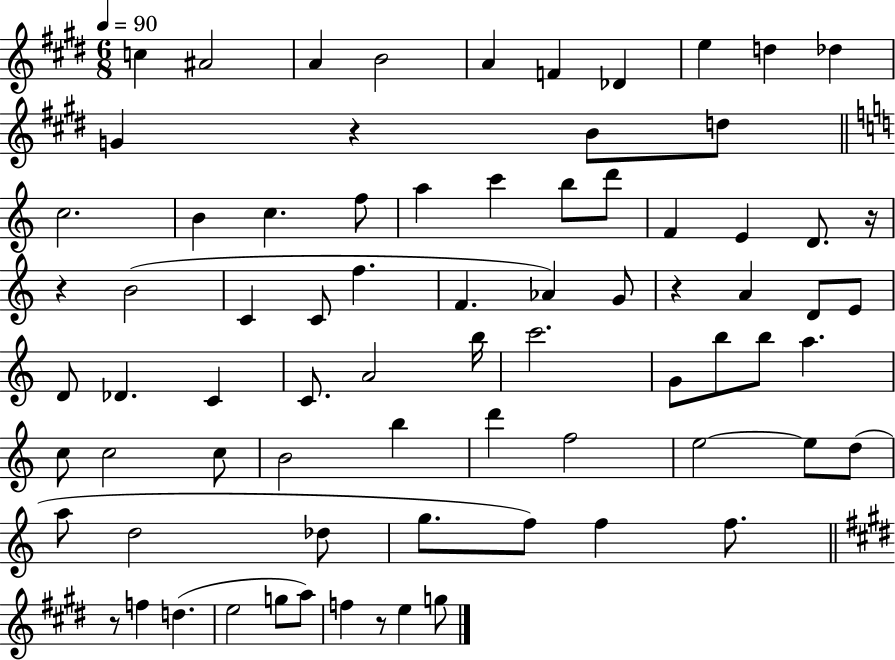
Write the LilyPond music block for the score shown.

{
  \clef treble
  \numericTimeSignature
  \time 6/8
  \key e \major
  \tempo 4 = 90
  c''4 ais'2 | a'4 b'2 | a'4 f'4 des'4 | e''4 d''4 des''4 | \break g'4 r4 b'8 d''8 | \bar "||" \break \key a \minor c''2. | b'4 c''4. f''8 | a''4 c'''4 b''8 d'''8 | f'4 e'4 d'8. r16 | \break r4 b'2( | c'4 c'8 f''4. | f'4. aes'4) g'8 | r4 a'4 d'8 e'8 | \break d'8 des'4. c'4 | c'8. a'2 b''16 | c'''2. | g'8 b''8 b''8 a''4. | \break c''8 c''2 c''8 | b'2 b''4 | d'''4 f''2 | e''2~ e''8 d''8( | \break a''8 d''2 des''8 | g''8. f''8) f''4 f''8. | \bar "||" \break \key e \major r8 f''4 d''4.( | e''2 g''8 a''8) | f''4 r8 e''4 g''8 | \bar "|."
}